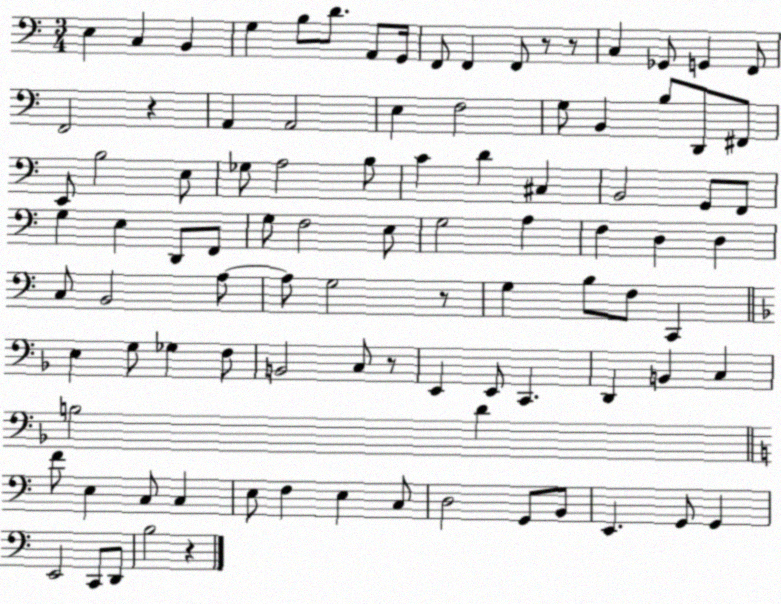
X:1
T:
M:3/4
L:1/8
K:C clef=bass
E,2 C,2 B,,2 | G,2 B, D3/2 A,, G,,/2 | F,, F,,2 F,, z z | C,2 _G,, =G,,2 F,, |
F,,4 z2 | A,,2 A,,4 | E,2 F,4 | G, B,,2 B, D,, ^F,, |
E,, B,4 E, | _G, A,4 B, | C2 D2 ^C,2 | B,,4 G,, F,, |
G,2 E,2 D,, F,, | G, F,4 E, | G,4 A,2 | F,2 D,2 D,2 |
C, B,,4 A,- | A, G,4 z | G,2 B, F, C,,2 ||
K:Dm clef=bass
E,2 G, _G,2 F, | =B,,4 C, z | E,,2 E,, C,,3 | D,,2 =B,,2 C,2 |
=B,4 D2 ||
K:Am clef=bass
F E,2 C, C,2 | E, F,2 E,2 C, | D,4 G,, B,, | E,,3 G,, G,,2 |
E,,4 C,, D,, | B,4 z2 |]